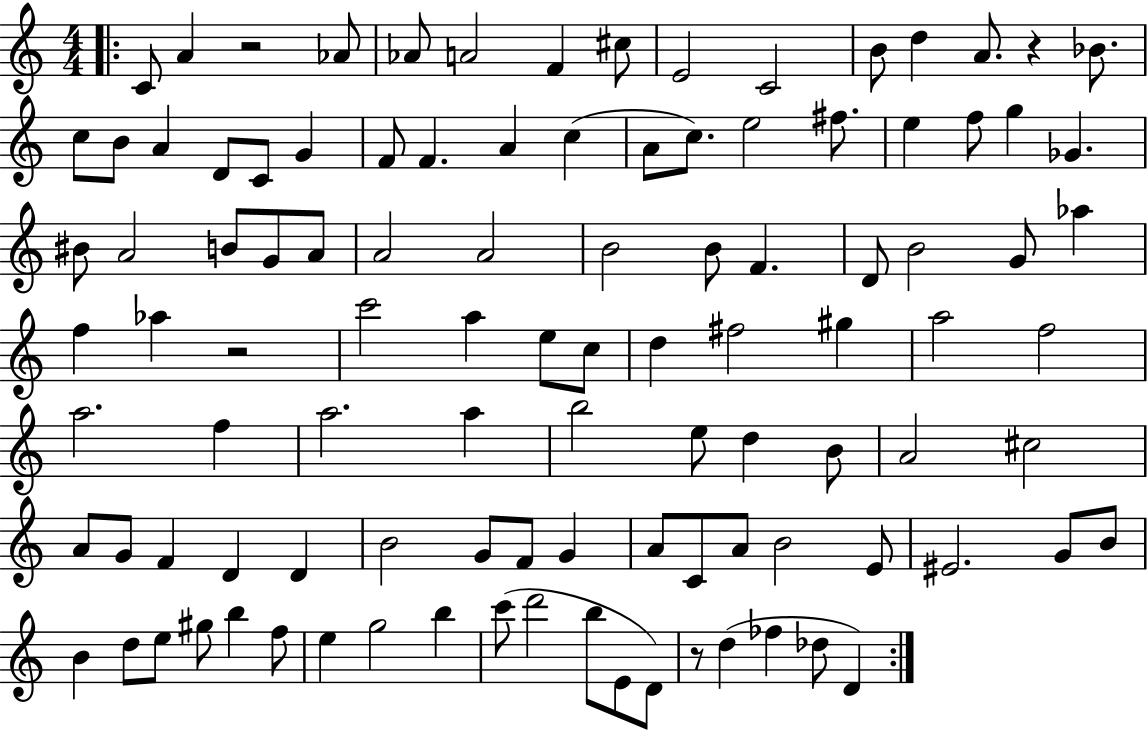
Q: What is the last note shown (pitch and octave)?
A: D4